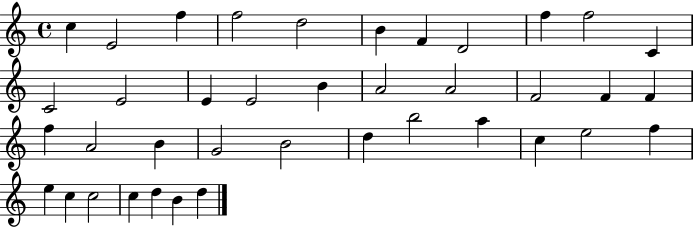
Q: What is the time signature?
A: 4/4